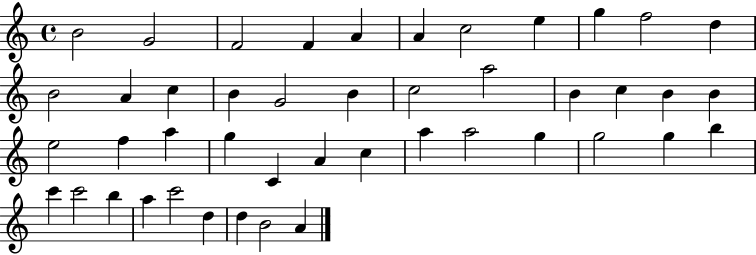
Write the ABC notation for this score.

X:1
T:
M:C
L:1/8
K:C
B4 G4 | F4 F2 A2 | A2 c4 e2 | g2 f4 d2 |
B4 A2 c2 | B2 G4 B2 | c4 a4 | B2 c2 B2 B2 |
e4 f2 a2 | g2 C2 A2 c2 | a2 a4 g2 | g4 g2 b2 |
c'2 c'4 b2 | a2 c'4 d2 | d2 B4 A2 |]